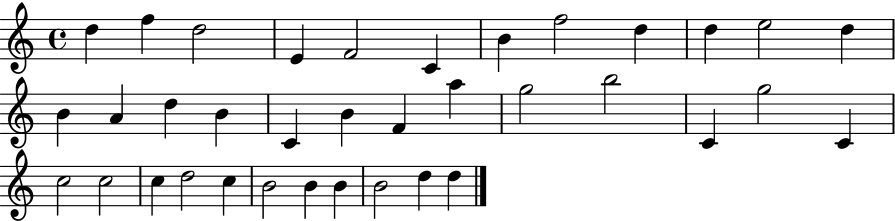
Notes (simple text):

D5/q F5/q D5/h E4/q F4/h C4/q B4/q F5/h D5/q D5/q E5/h D5/q B4/q A4/q D5/q B4/q C4/q B4/q F4/q A5/q G5/h B5/h C4/q G5/h C4/q C5/h C5/h C5/q D5/h C5/q B4/h B4/q B4/q B4/h D5/q D5/q